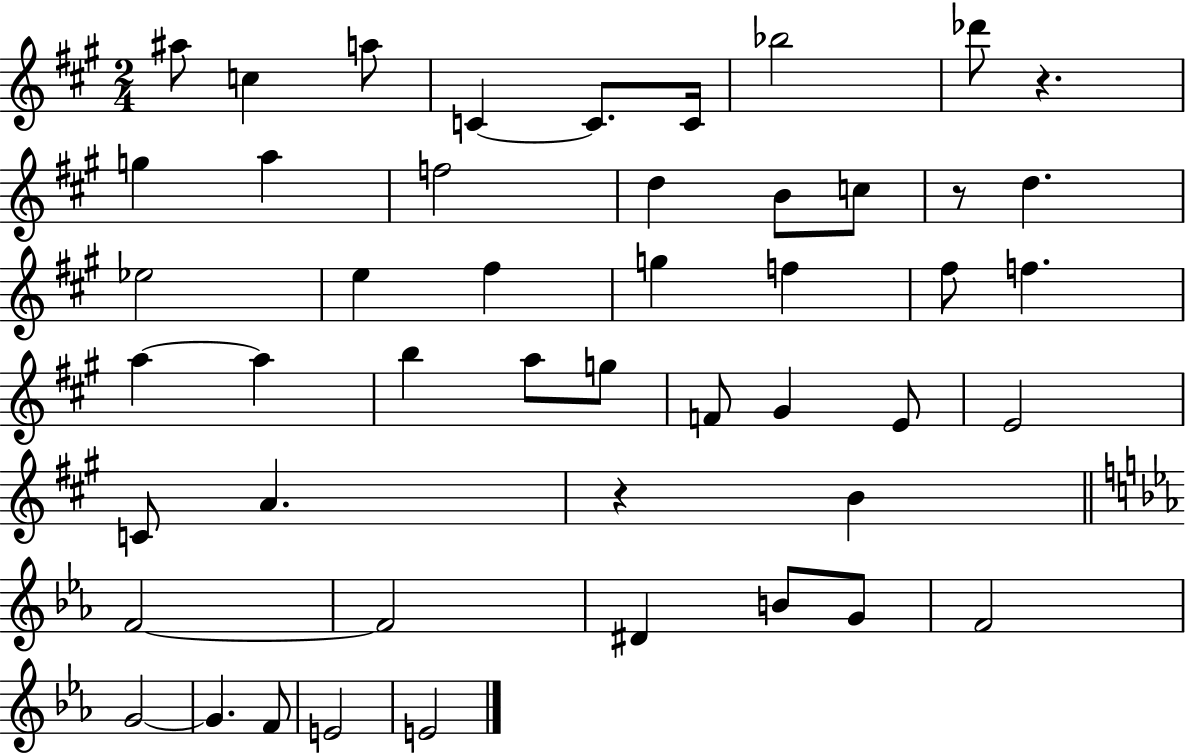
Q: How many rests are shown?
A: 3